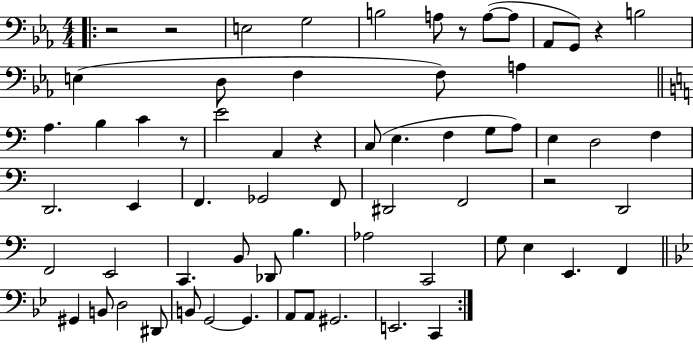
X:1
T:
M:4/4
L:1/8
K:Eb clef=bass
|: z4 z4 | =E,4 G,4 | =B,4 =A, z (=A,- =A, | A,, G,,) z2 =B,4 |
(=E,2 D, F,2 F,) =A,2 ||
K:C clef=bass
A,3 B,2 C2 z | E4 A,,2 z2 | (C, E,3 F,2 G, A,) | E,2 D,4 F,2 |
D,,6 E,,2 | F,,3 _G,,4 F,, | ^D,,4 F,,4 | z4 D,,4 |
F,,4 E,,4 | C,,3 B,, _D,, B,3 | _A,4 C,,4 | G, E,2 E,,3 F,,2 ||
K:Bb clef=bass
^G,,2 =B,, D,4 ^D,, | =B,, G,,4- G,,3 | A,, A,, ^G,,6 | =E,,6 C,,2 :|